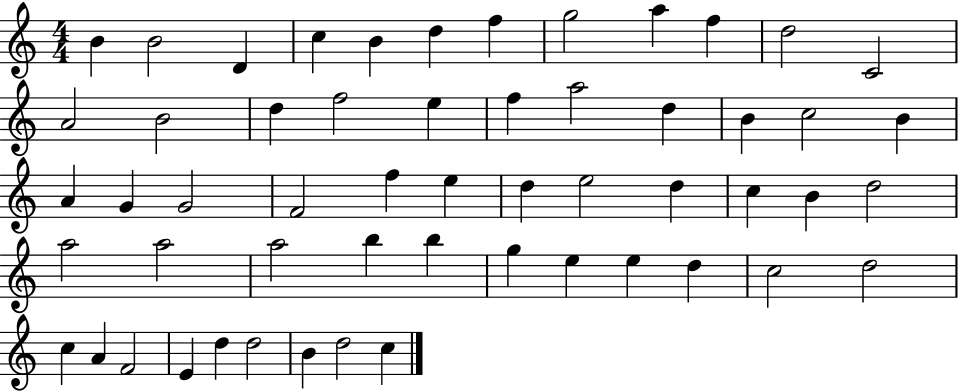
B4/q B4/h D4/q C5/q B4/q D5/q F5/q G5/h A5/q F5/q D5/h C4/h A4/h B4/h D5/q F5/h E5/q F5/q A5/h D5/q B4/q C5/h B4/q A4/q G4/q G4/h F4/h F5/q E5/q D5/q E5/h D5/q C5/q B4/q D5/h A5/h A5/h A5/h B5/q B5/q G5/q E5/q E5/q D5/q C5/h D5/h C5/q A4/q F4/h E4/q D5/q D5/h B4/q D5/h C5/q